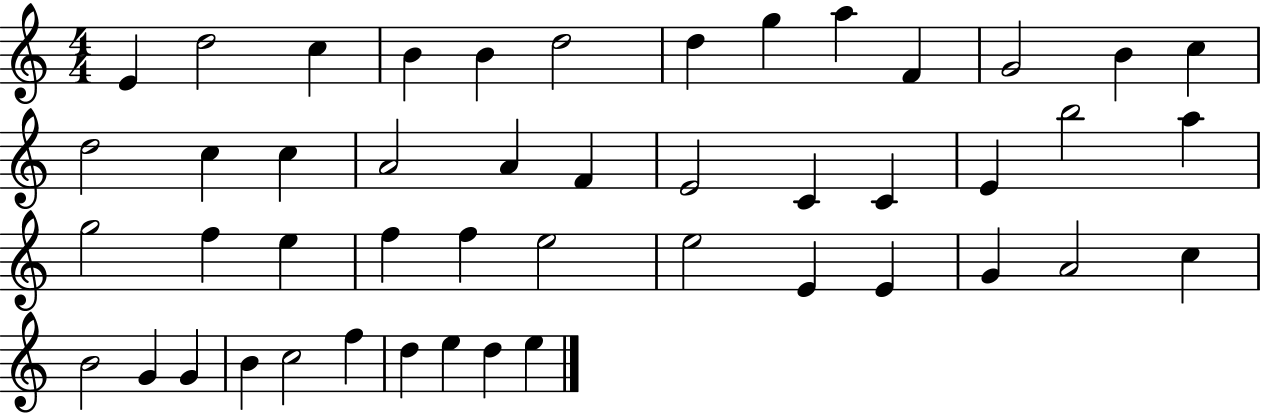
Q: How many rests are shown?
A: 0